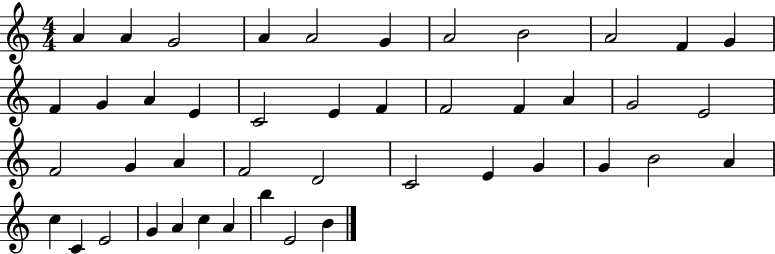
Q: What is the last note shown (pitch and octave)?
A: B4